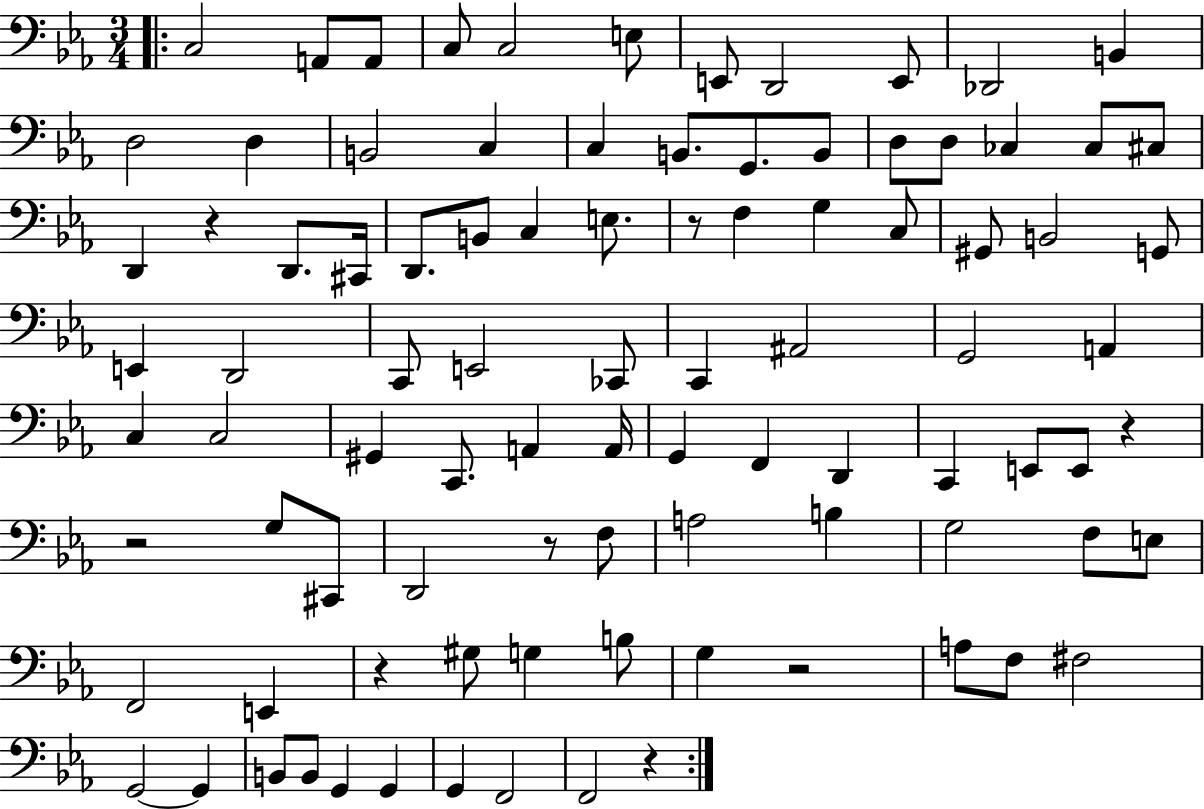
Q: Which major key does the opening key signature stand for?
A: Eb major